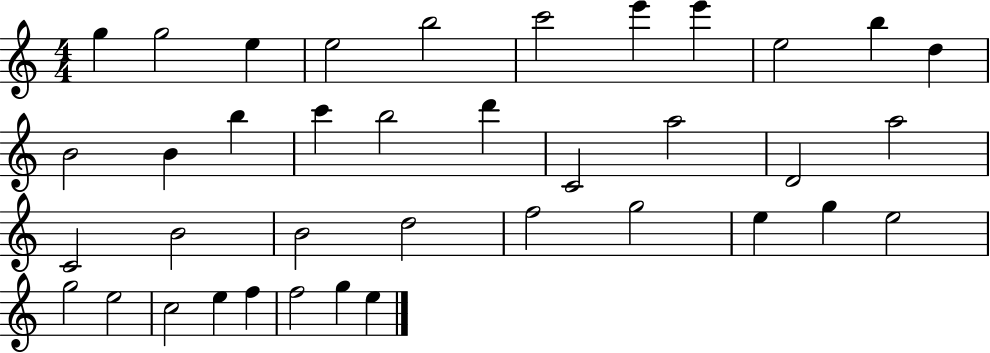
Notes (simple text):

G5/q G5/h E5/q E5/h B5/h C6/h E6/q E6/q E5/h B5/q D5/q B4/h B4/q B5/q C6/q B5/h D6/q C4/h A5/h D4/h A5/h C4/h B4/h B4/h D5/h F5/h G5/h E5/q G5/q E5/h G5/h E5/h C5/h E5/q F5/q F5/h G5/q E5/q